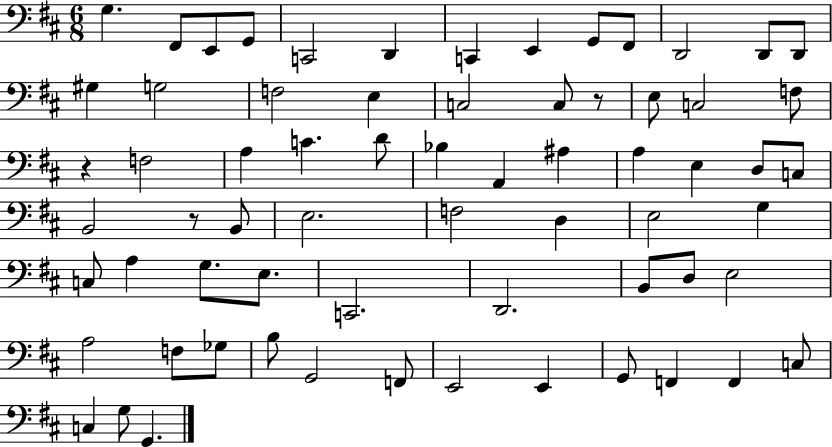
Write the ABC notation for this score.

X:1
T:
M:6/8
L:1/8
K:D clef=bass
G,3 F,, E,, G,, | =C,,4 D,,2 | =C,,2 E,,2 G,, F,, | D,,4 D,, D,, |
^G,2 =G,4 | =F,4 E,2 | =C,4 =C, z | E, =C,4 =F, |
z2 =F,4 | A,2 =C3 D | _B,2 A,,2 ^A,2 | A,2 E,2 D, =C, |
B,,4 z B,, | E,6 | =F,4 D,2 | E,4 G,2 |
=C, A,2 G,3/2 E,3/2 | =C,,6 | D,,6 | B,, D, E,4 |
A,4 =F, _G, | B, G,,4 =F,, | E,,4 E,,2 | G,, =F,,2 =F,,2 =C, |
=C,2 G, G,,3 |]